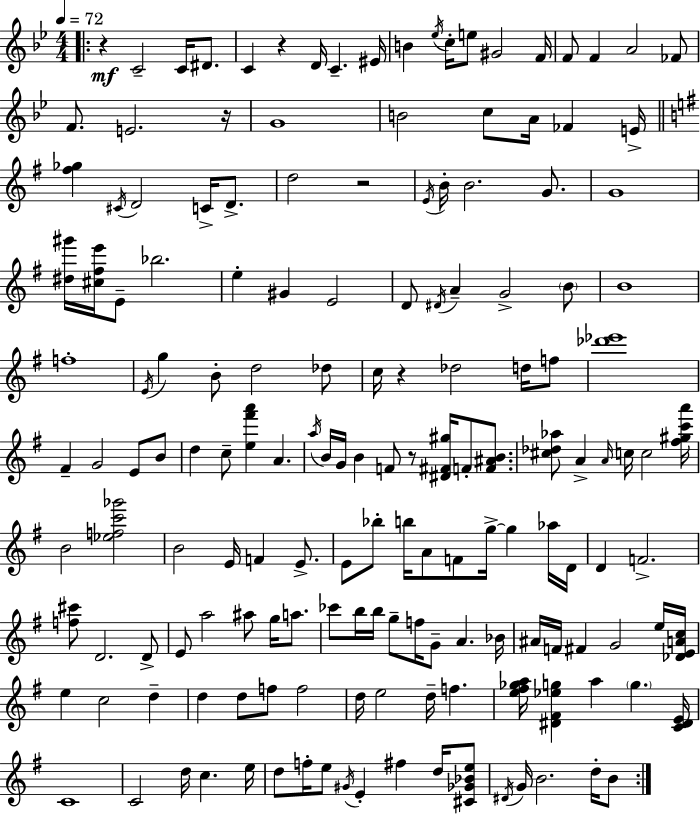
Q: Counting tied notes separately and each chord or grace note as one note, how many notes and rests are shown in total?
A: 161